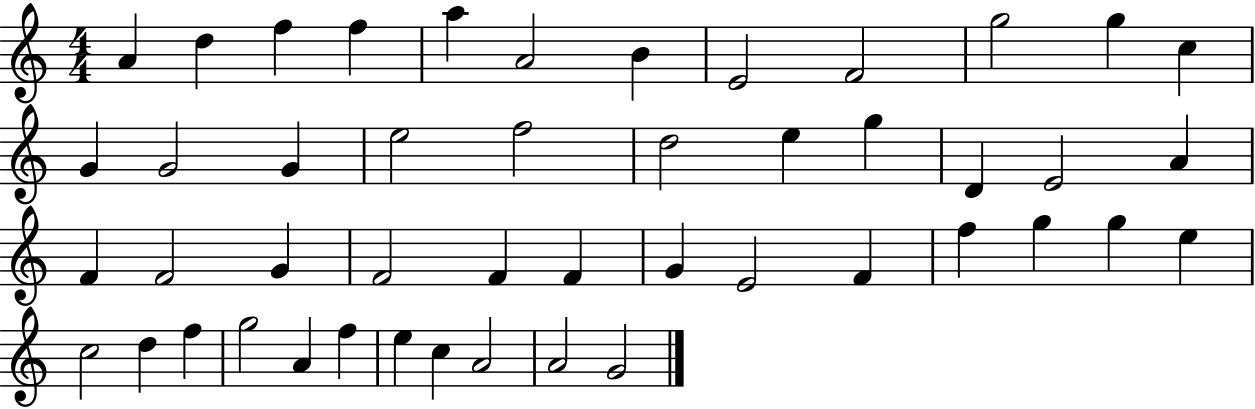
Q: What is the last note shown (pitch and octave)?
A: G4